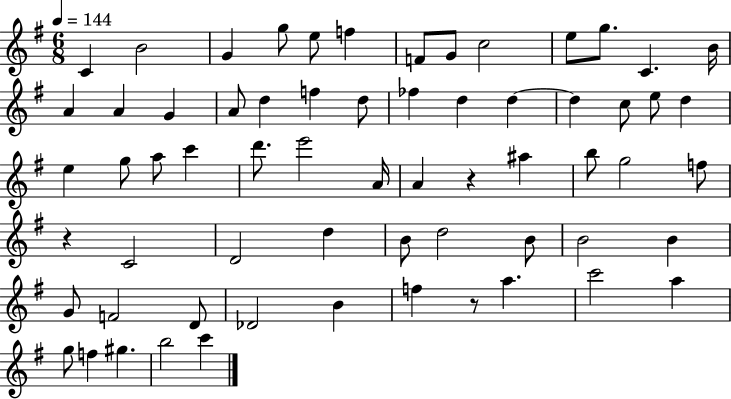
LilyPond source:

{
  \clef treble
  \numericTimeSignature
  \time 6/8
  \key g \major
  \tempo 4 = 144
  c'4 b'2 | g'4 g''8 e''8 f''4 | f'8 g'8 c''2 | e''8 g''8. c'4. b'16 | \break a'4 a'4 g'4 | a'8 d''4 f''4 d''8 | fes''4 d''4 d''4~ | d''4 c''8 e''8 d''4 | \break e''4 g''8 a''8 c'''4 | d'''8. e'''2 a'16 | a'4 r4 ais''4 | b''8 g''2 f''8 | \break r4 c'2 | d'2 d''4 | b'8 d''2 b'8 | b'2 b'4 | \break g'8 f'2 d'8 | des'2 b'4 | f''4 r8 a''4. | c'''2 a''4 | \break g''8 f''4 gis''4. | b''2 c'''4 | \bar "|."
}